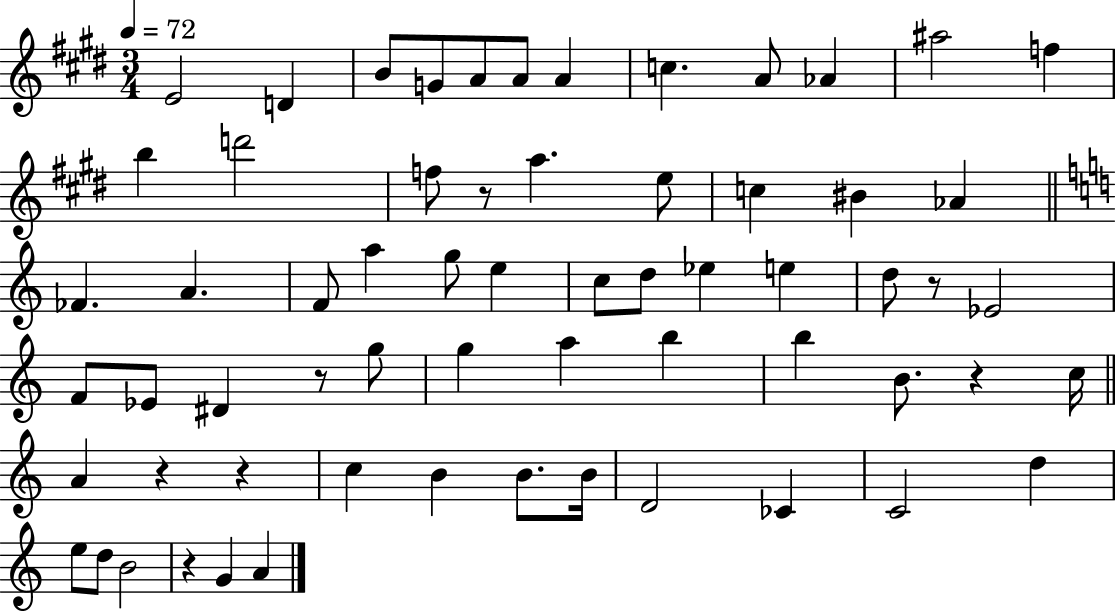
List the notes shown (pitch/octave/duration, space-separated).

E4/h D4/q B4/e G4/e A4/e A4/e A4/q C5/q. A4/e Ab4/q A#5/h F5/q B5/q D6/h F5/e R/e A5/q. E5/e C5/q B#4/q Ab4/q Fb4/q. A4/q. F4/e A5/q G5/e E5/q C5/e D5/e Eb5/q E5/q D5/e R/e Eb4/h F4/e Eb4/e D#4/q R/e G5/e G5/q A5/q B5/q B5/q B4/e. R/q C5/s A4/q R/q R/q C5/q B4/q B4/e. B4/s D4/h Cb4/q C4/h D5/q E5/e D5/e B4/h R/q G4/q A4/q